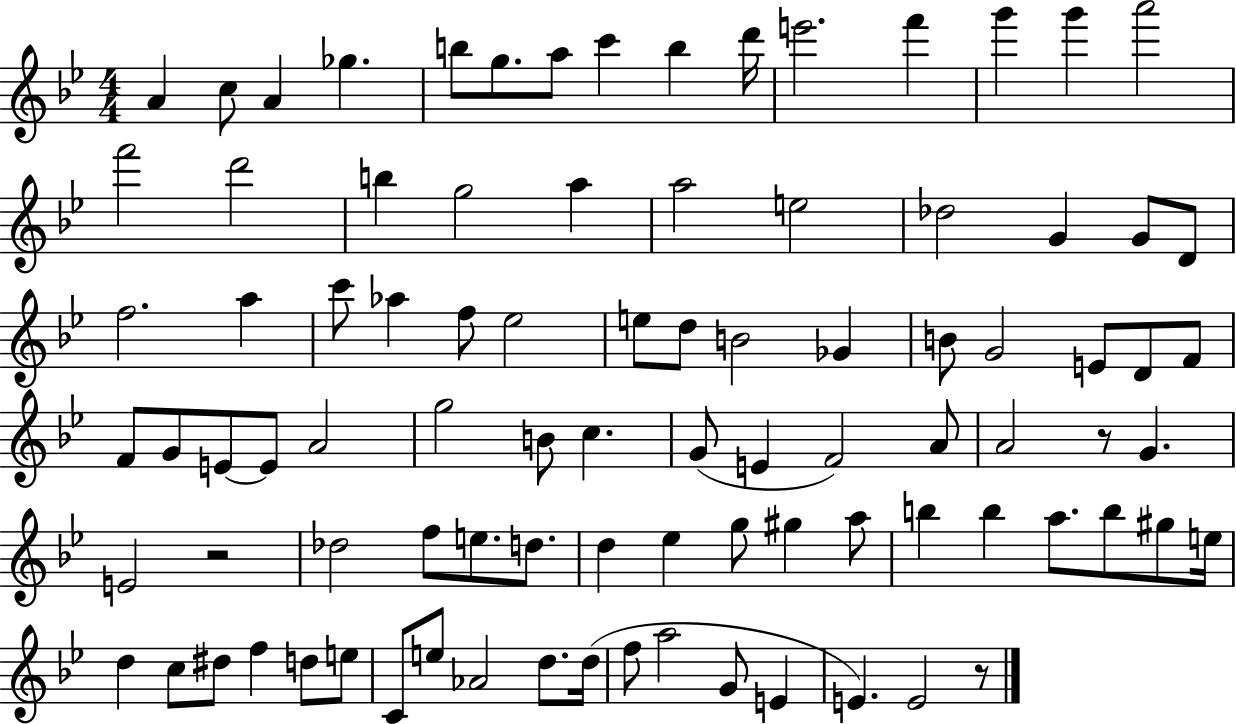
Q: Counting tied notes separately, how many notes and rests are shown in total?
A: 91